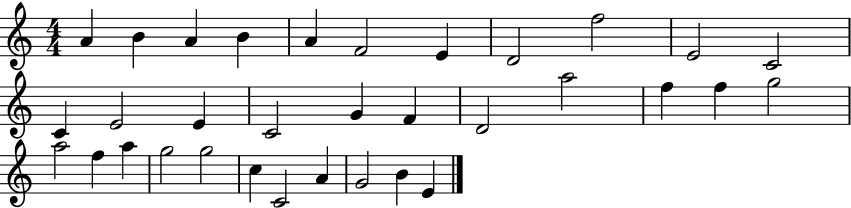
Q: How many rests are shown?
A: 0